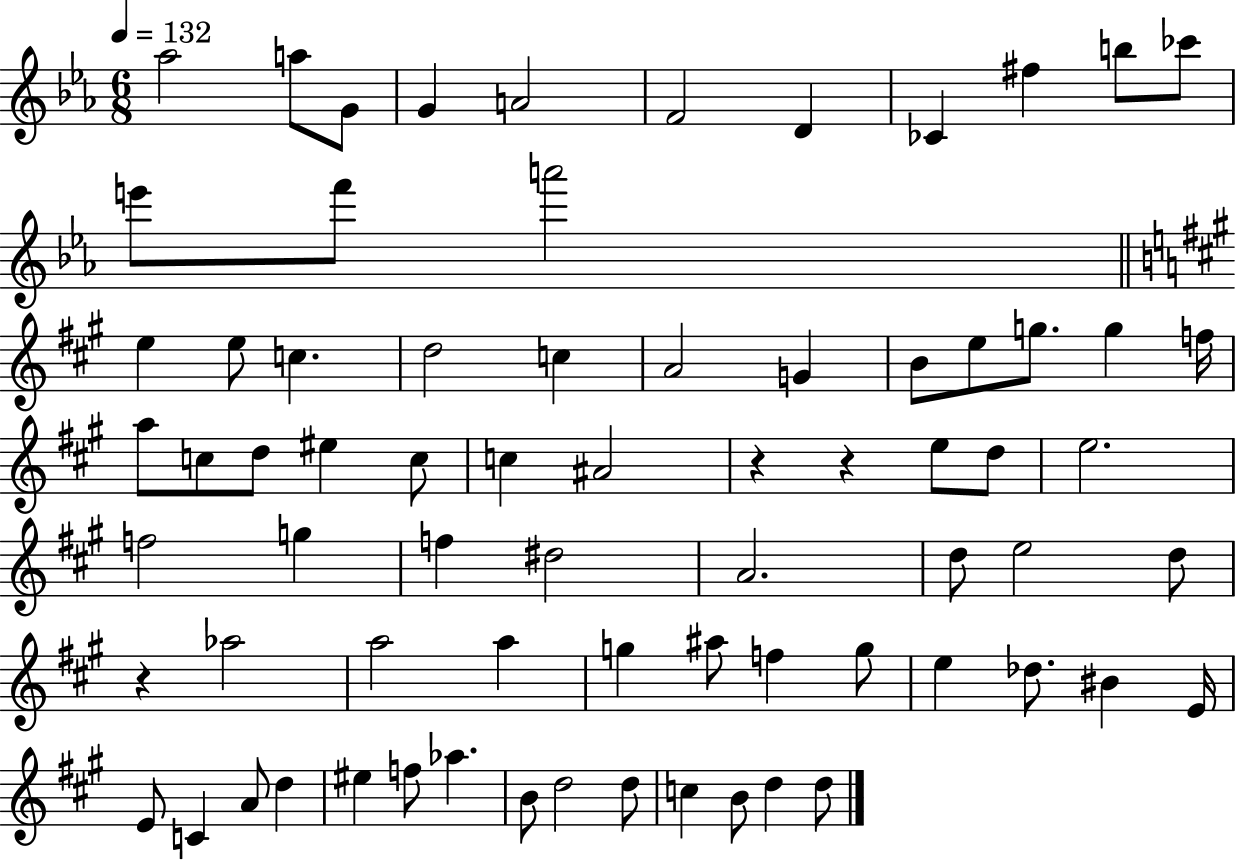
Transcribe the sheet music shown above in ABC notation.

X:1
T:
M:6/8
L:1/8
Q:1/4=132
K:Eb
a4 =a G | G2 =A4 | F4 D2 | _C2 ^f2 =b _c' |
=e' f' =a'4 ||
K:A
e2 e =c3 | d4 =c2 | A4 =G2 | B e =g3/2 =g2 =f/2 |
a =c d ^e2 =c | =c2 ^A4 | z2 z2 e d | e6 |
=f4 =g2 | =f2 ^d4 | A6 | d e4 d |
z2 _a4 | a4 a2 | =g2 ^a =f2 =g | e2 _d3/2 ^B2 E/2 |
E =C2 A d2 | ^e2 =f _a3 | B d4 d | =c2 B d2 d |]